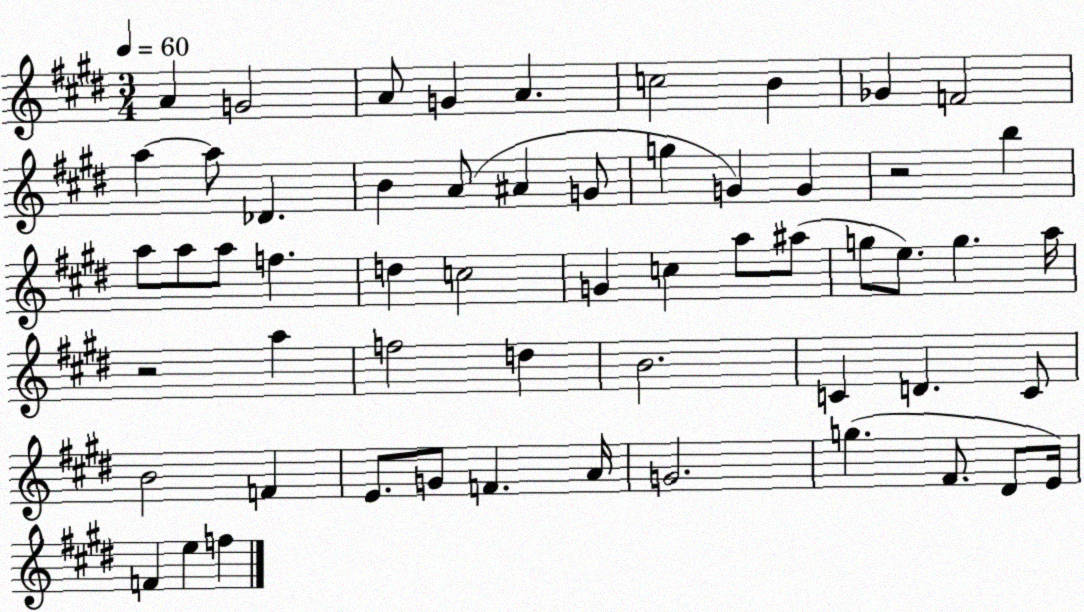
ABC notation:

X:1
T:
M:3/4
L:1/8
Q:1/4=60
K:E
A2 =G4 | A =G2 A3 | =c4 B2 | _G2 =F4 |
a2- a _D3 | B2 (A ^A2 =G | =g2 =G2) =G2 | z4 b2 |
a a a =f3 | =d2 =c4 | =G2 =c2 a (^a | =g e3/2) =g3 a/2 |
z4 a2 | =f4 =d2 | B6 | =C2 =D3 =C |
B4 =F2 | E3/2 =G =F3 A/2 | =G6 | (=g3 F3/2 D E/2) |
=F2 e2 =f2 |]